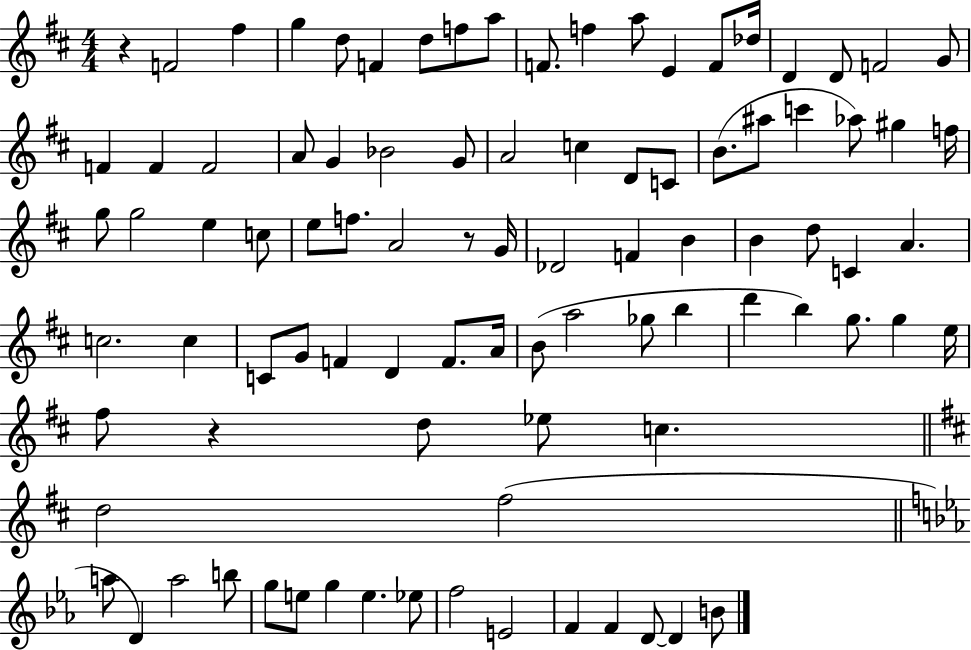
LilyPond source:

{
  \clef treble
  \numericTimeSignature
  \time 4/4
  \key d \major
  r4 f'2 fis''4 | g''4 d''8 f'4 d''8 f''8 a''8 | f'8. f''4 a''8 e'4 f'8 des''16 | d'4 d'8 f'2 g'8 | \break f'4 f'4 f'2 | a'8 g'4 bes'2 g'8 | a'2 c''4 d'8 c'8 | b'8.( ais''8 c'''4 aes''8) gis''4 f''16 | \break g''8 g''2 e''4 c''8 | e''8 f''8. a'2 r8 g'16 | des'2 f'4 b'4 | b'4 d''8 c'4 a'4. | \break c''2. c''4 | c'8 g'8 f'4 d'4 f'8. a'16 | b'8( a''2 ges''8 b''4 | d'''4 b''4) g''8. g''4 e''16 | \break fis''8 r4 d''8 ees''8 c''4. | \bar "||" \break \key b \minor d''2 fis''2( | \bar "||" \break \key ees \major a''8 d'4) a''2 b''8 | g''8 e''8 g''4 e''4. ees''8 | f''2 e'2 | f'4 f'4 d'8~ d'4 b'8 | \break \bar "|."
}